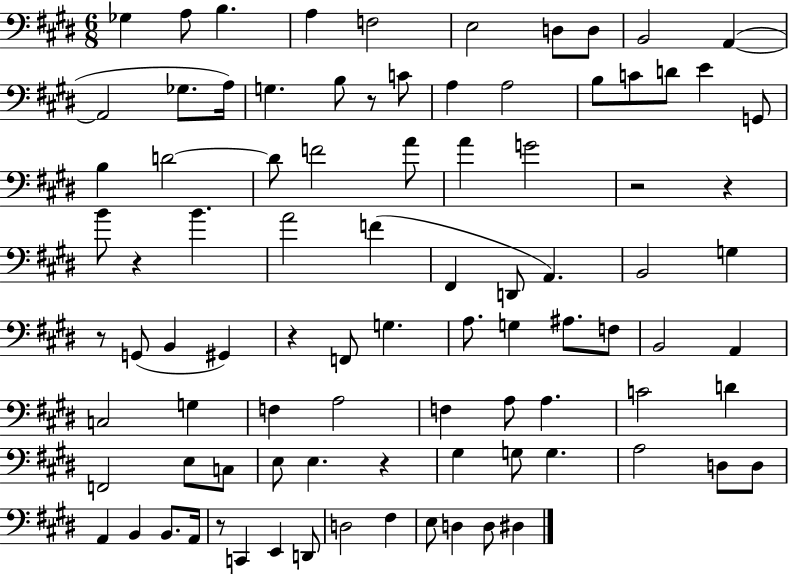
{
  \clef bass
  \numericTimeSignature
  \time 6/8
  \key e \major
  ges4 a8 b4. | a4 f2 | e2 d8 d8 | b,2 a,4~( | \break a,2 ges8. a16) | g4. b8 r8 c'8 | a4 a2 | b8 c'8 d'8 e'4 g,8 | \break b4 d'2~ | d'8 f'2 a'8 | a'4 g'2 | r2 r4 | \break b'8 r4 b'4. | a'2 f'4( | fis,4 d,8 a,4.) | b,2 g4 | \break r8 g,8( b,4 gis,4) | r4 f,8 g4. | a8. g4 ais8. f8 | b,2 a,4 | \break c2 g4 | f4 a2 | f4 a8 a4. | c'2 d'4 | \break f,2 e8 c8 | e8 e4. r4 | gis4 g8 g4. | a2 d8 d8 | \break a,4 b,4 b,8. a,16 | r8 c,4 e,4 d,8 | d2 fis4 | e8 d4 d8 dis4 | \break \bar "|."
}